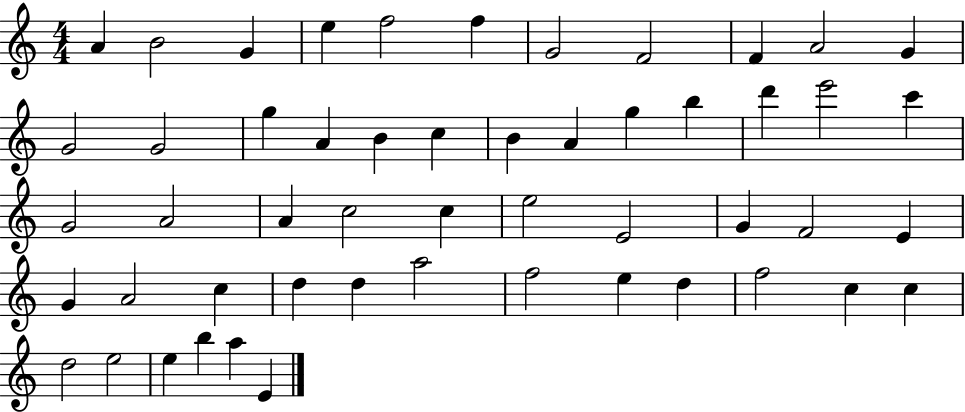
{
  \clef treble
  \numericTimeSignature
  \time 4/4
  \key c \major
  a'4 b'2 g'4 | e''4 f''2 f''4 | g'2 f'2 | f'4 a'2 g'4 | \break g'2 g'2 | g''4 a'4 b'4 c''4 | b'4 a'4 g''4 b''4 | d'''4 e'''2 c'''4 | \break g'2 a'2 | a'4 c''2 c''4 | e''2 e'2 | g'4 f'2 e'4 | \break g'4 a'2 c''4 | d''4 d''4 a''2 | f''2 e''4 d''4 | f''2 c''4 c''4 | \break d''2 e''2 | e''4 b''4 a''4 e'4 | \bar "|."
}